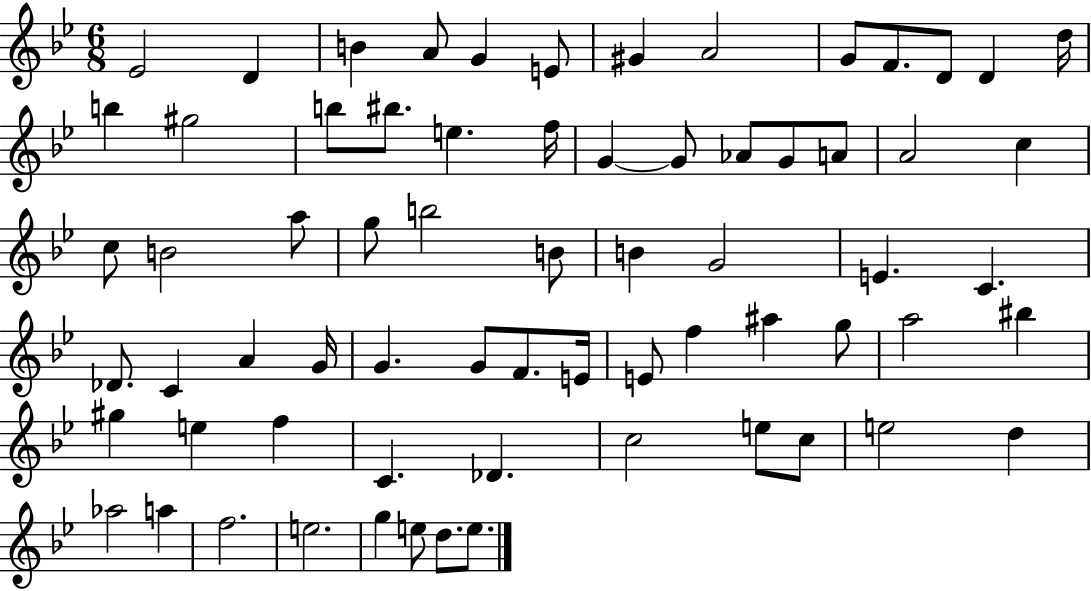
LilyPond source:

{
  \clef treble
  \numericTimeSignature
  \time 6/8
  \key bes \major
  ees'2 d'4 | b'4 a'8 g'4 e'8 | gis'4 a'2 | g'8 f'8. d'8 d'4 d''16 | \break b''4 gis''2 | b''8 bis''8. e''4. f''16 | g'4~ g'8 aes'8 g'8 a'8 | a'2 c''4 | \break c''8 b'2 a''8 | g''8 b''2 b'8 | b'4 g'2 | e'4. c'4. | \break des'8. c'4 a'4 g'16 | g'4. g'8 f'8. e'16 | e'8 f''4 ais''4 g''8 | a''2 bis''4 | \break gis''4 e''4 f''4 | c'4. des'4. | c''2 e''8 c''8 | e''2 d''4 | \break aes''2 a''4 | f''2. | e''2. | g''4 e''8 d''8. e''8. | \break \bar "|."
}